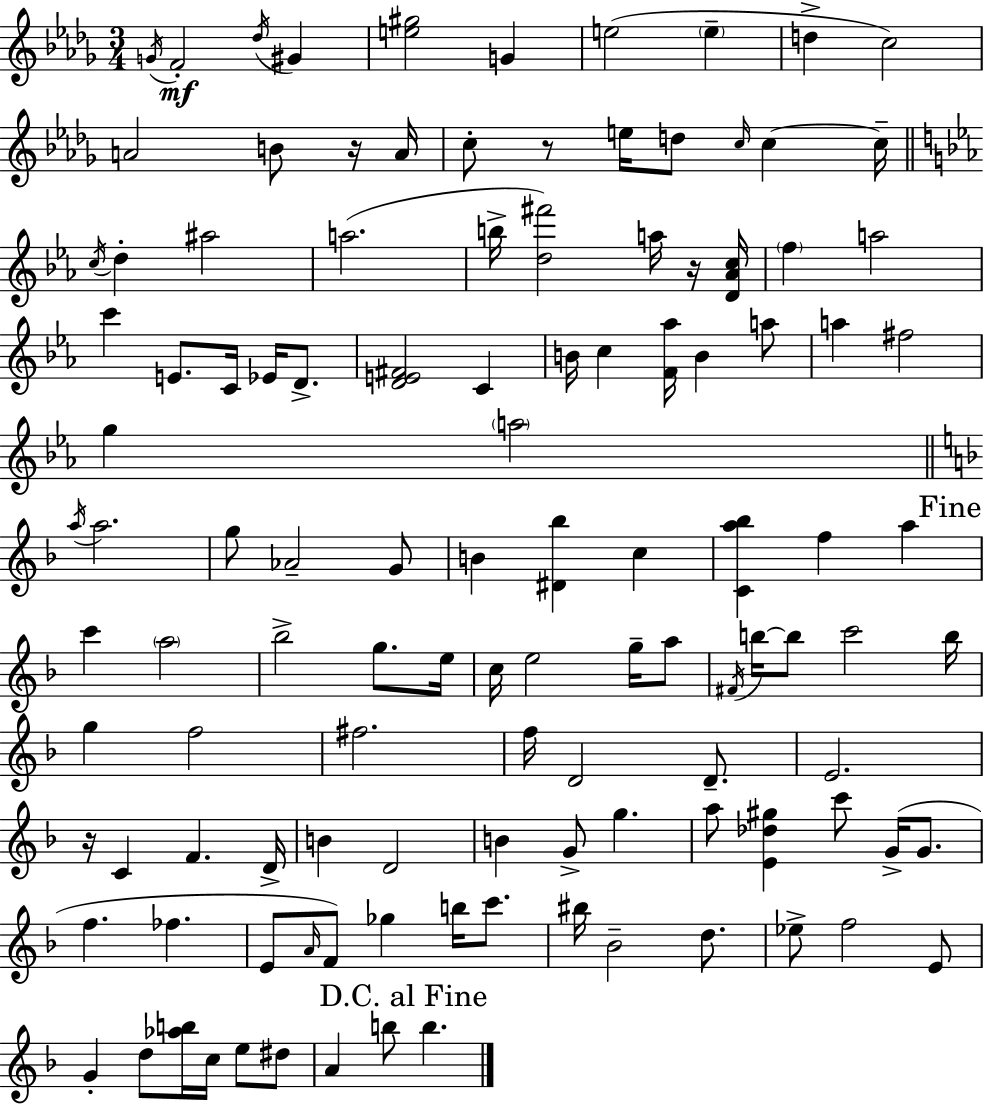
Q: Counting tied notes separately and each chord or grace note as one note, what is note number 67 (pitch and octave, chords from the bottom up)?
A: B5